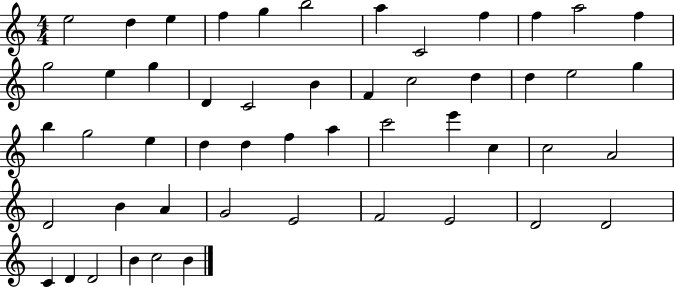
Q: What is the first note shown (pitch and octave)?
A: E5